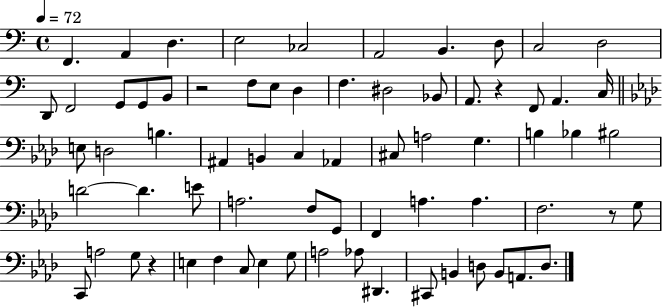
{
  \clef bass
  \time 4/4
  \defaultTimeSignature
  \key c \major
  \tempo 4 = 72
  f,4. a,4 d4. | e2 ces2 | a,2 b,4. d8 | c2 d2 | \break d,8 f,2 g,8 g,8 b,8 | r2 f8 e8 d4 | f4. dis2 bes,8 | a,8. r4 f,8 a,4. c16 | \break \bar "||" \break \key f \minor e8 d2 b4. | ais,4 b,4 c4 aes,4 | cis8 a2 g4. | b4 bes4 bis2 | \break d'2~ d'4. e'8 | a2. f8 g,8 | f,4 a4. a4. | f2. r8 g8 | \break c,8 a2 g8 r4 | e4 f4 c8 e4 g8 | a2 aes8 dis,4. | cis,8 b,4 d8 b,8 a,8. d8. | \break \bar "|."
}